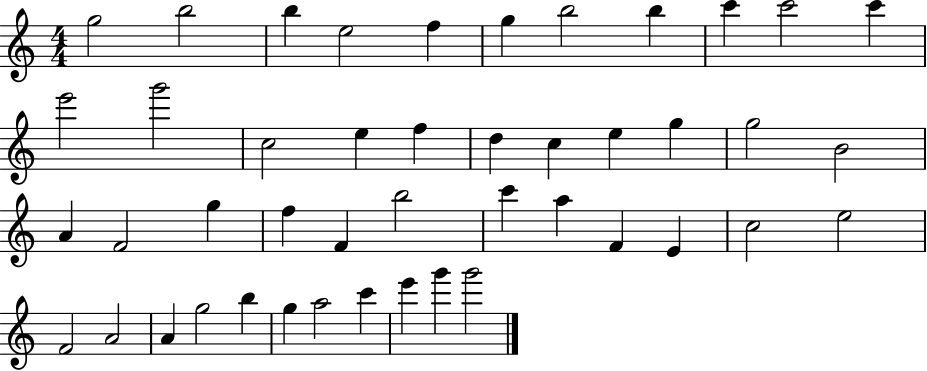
G5/h B5/h B5/q E5/h F5/q G5/q B5/h B5/q C6/q C6/h C6/q E6/h G6/h C5/h E5/q F5/q D5/q C5/q E5/q G5/q G5/h B4/h A4/q F4/h G5/q F5/q F4/q B5/h C6/q A5/q F4/q E4/q C5/h E5/h F4/h A4/h A4/q G5/h B5/q G5/q A5/h C6/q E6/q G6/q G6/h